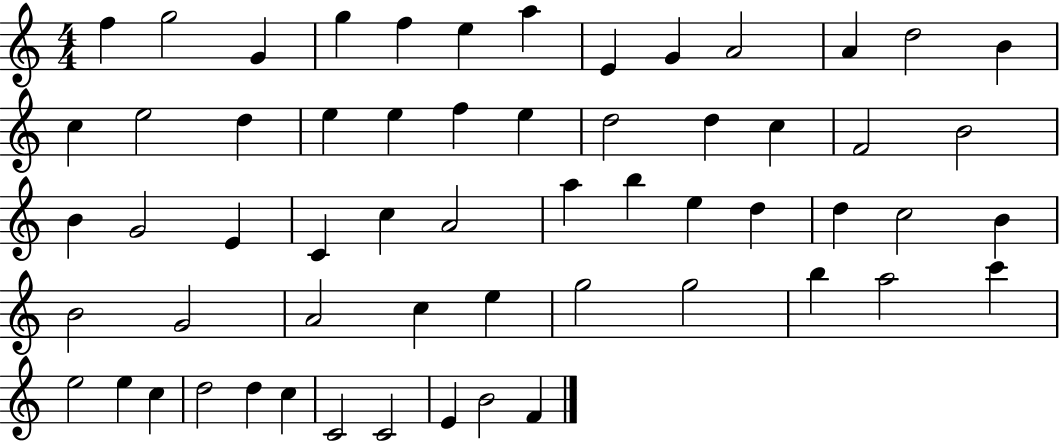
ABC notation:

X:1
T:
M:4/4
L:1/8
K:C
f2 g4 G2 | g2 f2 e2 a2 | E2 G2 A4 | A2 d4 B2 |
c2 e4 d2 | e2 e2 f2 e2 | d4 d2 c2 | F4 B4 |
B2 G4 E2 | C2 c2 A4 | a2 b2 e2 d2 | d2 c4 B2 |
B4 G4 | A4 c2 e2 | g4 g4 | b2 a4 c'2 |
e4 e2 c2 | d4 d2 c2 | C4 C4 | E2 B4 F2 |]